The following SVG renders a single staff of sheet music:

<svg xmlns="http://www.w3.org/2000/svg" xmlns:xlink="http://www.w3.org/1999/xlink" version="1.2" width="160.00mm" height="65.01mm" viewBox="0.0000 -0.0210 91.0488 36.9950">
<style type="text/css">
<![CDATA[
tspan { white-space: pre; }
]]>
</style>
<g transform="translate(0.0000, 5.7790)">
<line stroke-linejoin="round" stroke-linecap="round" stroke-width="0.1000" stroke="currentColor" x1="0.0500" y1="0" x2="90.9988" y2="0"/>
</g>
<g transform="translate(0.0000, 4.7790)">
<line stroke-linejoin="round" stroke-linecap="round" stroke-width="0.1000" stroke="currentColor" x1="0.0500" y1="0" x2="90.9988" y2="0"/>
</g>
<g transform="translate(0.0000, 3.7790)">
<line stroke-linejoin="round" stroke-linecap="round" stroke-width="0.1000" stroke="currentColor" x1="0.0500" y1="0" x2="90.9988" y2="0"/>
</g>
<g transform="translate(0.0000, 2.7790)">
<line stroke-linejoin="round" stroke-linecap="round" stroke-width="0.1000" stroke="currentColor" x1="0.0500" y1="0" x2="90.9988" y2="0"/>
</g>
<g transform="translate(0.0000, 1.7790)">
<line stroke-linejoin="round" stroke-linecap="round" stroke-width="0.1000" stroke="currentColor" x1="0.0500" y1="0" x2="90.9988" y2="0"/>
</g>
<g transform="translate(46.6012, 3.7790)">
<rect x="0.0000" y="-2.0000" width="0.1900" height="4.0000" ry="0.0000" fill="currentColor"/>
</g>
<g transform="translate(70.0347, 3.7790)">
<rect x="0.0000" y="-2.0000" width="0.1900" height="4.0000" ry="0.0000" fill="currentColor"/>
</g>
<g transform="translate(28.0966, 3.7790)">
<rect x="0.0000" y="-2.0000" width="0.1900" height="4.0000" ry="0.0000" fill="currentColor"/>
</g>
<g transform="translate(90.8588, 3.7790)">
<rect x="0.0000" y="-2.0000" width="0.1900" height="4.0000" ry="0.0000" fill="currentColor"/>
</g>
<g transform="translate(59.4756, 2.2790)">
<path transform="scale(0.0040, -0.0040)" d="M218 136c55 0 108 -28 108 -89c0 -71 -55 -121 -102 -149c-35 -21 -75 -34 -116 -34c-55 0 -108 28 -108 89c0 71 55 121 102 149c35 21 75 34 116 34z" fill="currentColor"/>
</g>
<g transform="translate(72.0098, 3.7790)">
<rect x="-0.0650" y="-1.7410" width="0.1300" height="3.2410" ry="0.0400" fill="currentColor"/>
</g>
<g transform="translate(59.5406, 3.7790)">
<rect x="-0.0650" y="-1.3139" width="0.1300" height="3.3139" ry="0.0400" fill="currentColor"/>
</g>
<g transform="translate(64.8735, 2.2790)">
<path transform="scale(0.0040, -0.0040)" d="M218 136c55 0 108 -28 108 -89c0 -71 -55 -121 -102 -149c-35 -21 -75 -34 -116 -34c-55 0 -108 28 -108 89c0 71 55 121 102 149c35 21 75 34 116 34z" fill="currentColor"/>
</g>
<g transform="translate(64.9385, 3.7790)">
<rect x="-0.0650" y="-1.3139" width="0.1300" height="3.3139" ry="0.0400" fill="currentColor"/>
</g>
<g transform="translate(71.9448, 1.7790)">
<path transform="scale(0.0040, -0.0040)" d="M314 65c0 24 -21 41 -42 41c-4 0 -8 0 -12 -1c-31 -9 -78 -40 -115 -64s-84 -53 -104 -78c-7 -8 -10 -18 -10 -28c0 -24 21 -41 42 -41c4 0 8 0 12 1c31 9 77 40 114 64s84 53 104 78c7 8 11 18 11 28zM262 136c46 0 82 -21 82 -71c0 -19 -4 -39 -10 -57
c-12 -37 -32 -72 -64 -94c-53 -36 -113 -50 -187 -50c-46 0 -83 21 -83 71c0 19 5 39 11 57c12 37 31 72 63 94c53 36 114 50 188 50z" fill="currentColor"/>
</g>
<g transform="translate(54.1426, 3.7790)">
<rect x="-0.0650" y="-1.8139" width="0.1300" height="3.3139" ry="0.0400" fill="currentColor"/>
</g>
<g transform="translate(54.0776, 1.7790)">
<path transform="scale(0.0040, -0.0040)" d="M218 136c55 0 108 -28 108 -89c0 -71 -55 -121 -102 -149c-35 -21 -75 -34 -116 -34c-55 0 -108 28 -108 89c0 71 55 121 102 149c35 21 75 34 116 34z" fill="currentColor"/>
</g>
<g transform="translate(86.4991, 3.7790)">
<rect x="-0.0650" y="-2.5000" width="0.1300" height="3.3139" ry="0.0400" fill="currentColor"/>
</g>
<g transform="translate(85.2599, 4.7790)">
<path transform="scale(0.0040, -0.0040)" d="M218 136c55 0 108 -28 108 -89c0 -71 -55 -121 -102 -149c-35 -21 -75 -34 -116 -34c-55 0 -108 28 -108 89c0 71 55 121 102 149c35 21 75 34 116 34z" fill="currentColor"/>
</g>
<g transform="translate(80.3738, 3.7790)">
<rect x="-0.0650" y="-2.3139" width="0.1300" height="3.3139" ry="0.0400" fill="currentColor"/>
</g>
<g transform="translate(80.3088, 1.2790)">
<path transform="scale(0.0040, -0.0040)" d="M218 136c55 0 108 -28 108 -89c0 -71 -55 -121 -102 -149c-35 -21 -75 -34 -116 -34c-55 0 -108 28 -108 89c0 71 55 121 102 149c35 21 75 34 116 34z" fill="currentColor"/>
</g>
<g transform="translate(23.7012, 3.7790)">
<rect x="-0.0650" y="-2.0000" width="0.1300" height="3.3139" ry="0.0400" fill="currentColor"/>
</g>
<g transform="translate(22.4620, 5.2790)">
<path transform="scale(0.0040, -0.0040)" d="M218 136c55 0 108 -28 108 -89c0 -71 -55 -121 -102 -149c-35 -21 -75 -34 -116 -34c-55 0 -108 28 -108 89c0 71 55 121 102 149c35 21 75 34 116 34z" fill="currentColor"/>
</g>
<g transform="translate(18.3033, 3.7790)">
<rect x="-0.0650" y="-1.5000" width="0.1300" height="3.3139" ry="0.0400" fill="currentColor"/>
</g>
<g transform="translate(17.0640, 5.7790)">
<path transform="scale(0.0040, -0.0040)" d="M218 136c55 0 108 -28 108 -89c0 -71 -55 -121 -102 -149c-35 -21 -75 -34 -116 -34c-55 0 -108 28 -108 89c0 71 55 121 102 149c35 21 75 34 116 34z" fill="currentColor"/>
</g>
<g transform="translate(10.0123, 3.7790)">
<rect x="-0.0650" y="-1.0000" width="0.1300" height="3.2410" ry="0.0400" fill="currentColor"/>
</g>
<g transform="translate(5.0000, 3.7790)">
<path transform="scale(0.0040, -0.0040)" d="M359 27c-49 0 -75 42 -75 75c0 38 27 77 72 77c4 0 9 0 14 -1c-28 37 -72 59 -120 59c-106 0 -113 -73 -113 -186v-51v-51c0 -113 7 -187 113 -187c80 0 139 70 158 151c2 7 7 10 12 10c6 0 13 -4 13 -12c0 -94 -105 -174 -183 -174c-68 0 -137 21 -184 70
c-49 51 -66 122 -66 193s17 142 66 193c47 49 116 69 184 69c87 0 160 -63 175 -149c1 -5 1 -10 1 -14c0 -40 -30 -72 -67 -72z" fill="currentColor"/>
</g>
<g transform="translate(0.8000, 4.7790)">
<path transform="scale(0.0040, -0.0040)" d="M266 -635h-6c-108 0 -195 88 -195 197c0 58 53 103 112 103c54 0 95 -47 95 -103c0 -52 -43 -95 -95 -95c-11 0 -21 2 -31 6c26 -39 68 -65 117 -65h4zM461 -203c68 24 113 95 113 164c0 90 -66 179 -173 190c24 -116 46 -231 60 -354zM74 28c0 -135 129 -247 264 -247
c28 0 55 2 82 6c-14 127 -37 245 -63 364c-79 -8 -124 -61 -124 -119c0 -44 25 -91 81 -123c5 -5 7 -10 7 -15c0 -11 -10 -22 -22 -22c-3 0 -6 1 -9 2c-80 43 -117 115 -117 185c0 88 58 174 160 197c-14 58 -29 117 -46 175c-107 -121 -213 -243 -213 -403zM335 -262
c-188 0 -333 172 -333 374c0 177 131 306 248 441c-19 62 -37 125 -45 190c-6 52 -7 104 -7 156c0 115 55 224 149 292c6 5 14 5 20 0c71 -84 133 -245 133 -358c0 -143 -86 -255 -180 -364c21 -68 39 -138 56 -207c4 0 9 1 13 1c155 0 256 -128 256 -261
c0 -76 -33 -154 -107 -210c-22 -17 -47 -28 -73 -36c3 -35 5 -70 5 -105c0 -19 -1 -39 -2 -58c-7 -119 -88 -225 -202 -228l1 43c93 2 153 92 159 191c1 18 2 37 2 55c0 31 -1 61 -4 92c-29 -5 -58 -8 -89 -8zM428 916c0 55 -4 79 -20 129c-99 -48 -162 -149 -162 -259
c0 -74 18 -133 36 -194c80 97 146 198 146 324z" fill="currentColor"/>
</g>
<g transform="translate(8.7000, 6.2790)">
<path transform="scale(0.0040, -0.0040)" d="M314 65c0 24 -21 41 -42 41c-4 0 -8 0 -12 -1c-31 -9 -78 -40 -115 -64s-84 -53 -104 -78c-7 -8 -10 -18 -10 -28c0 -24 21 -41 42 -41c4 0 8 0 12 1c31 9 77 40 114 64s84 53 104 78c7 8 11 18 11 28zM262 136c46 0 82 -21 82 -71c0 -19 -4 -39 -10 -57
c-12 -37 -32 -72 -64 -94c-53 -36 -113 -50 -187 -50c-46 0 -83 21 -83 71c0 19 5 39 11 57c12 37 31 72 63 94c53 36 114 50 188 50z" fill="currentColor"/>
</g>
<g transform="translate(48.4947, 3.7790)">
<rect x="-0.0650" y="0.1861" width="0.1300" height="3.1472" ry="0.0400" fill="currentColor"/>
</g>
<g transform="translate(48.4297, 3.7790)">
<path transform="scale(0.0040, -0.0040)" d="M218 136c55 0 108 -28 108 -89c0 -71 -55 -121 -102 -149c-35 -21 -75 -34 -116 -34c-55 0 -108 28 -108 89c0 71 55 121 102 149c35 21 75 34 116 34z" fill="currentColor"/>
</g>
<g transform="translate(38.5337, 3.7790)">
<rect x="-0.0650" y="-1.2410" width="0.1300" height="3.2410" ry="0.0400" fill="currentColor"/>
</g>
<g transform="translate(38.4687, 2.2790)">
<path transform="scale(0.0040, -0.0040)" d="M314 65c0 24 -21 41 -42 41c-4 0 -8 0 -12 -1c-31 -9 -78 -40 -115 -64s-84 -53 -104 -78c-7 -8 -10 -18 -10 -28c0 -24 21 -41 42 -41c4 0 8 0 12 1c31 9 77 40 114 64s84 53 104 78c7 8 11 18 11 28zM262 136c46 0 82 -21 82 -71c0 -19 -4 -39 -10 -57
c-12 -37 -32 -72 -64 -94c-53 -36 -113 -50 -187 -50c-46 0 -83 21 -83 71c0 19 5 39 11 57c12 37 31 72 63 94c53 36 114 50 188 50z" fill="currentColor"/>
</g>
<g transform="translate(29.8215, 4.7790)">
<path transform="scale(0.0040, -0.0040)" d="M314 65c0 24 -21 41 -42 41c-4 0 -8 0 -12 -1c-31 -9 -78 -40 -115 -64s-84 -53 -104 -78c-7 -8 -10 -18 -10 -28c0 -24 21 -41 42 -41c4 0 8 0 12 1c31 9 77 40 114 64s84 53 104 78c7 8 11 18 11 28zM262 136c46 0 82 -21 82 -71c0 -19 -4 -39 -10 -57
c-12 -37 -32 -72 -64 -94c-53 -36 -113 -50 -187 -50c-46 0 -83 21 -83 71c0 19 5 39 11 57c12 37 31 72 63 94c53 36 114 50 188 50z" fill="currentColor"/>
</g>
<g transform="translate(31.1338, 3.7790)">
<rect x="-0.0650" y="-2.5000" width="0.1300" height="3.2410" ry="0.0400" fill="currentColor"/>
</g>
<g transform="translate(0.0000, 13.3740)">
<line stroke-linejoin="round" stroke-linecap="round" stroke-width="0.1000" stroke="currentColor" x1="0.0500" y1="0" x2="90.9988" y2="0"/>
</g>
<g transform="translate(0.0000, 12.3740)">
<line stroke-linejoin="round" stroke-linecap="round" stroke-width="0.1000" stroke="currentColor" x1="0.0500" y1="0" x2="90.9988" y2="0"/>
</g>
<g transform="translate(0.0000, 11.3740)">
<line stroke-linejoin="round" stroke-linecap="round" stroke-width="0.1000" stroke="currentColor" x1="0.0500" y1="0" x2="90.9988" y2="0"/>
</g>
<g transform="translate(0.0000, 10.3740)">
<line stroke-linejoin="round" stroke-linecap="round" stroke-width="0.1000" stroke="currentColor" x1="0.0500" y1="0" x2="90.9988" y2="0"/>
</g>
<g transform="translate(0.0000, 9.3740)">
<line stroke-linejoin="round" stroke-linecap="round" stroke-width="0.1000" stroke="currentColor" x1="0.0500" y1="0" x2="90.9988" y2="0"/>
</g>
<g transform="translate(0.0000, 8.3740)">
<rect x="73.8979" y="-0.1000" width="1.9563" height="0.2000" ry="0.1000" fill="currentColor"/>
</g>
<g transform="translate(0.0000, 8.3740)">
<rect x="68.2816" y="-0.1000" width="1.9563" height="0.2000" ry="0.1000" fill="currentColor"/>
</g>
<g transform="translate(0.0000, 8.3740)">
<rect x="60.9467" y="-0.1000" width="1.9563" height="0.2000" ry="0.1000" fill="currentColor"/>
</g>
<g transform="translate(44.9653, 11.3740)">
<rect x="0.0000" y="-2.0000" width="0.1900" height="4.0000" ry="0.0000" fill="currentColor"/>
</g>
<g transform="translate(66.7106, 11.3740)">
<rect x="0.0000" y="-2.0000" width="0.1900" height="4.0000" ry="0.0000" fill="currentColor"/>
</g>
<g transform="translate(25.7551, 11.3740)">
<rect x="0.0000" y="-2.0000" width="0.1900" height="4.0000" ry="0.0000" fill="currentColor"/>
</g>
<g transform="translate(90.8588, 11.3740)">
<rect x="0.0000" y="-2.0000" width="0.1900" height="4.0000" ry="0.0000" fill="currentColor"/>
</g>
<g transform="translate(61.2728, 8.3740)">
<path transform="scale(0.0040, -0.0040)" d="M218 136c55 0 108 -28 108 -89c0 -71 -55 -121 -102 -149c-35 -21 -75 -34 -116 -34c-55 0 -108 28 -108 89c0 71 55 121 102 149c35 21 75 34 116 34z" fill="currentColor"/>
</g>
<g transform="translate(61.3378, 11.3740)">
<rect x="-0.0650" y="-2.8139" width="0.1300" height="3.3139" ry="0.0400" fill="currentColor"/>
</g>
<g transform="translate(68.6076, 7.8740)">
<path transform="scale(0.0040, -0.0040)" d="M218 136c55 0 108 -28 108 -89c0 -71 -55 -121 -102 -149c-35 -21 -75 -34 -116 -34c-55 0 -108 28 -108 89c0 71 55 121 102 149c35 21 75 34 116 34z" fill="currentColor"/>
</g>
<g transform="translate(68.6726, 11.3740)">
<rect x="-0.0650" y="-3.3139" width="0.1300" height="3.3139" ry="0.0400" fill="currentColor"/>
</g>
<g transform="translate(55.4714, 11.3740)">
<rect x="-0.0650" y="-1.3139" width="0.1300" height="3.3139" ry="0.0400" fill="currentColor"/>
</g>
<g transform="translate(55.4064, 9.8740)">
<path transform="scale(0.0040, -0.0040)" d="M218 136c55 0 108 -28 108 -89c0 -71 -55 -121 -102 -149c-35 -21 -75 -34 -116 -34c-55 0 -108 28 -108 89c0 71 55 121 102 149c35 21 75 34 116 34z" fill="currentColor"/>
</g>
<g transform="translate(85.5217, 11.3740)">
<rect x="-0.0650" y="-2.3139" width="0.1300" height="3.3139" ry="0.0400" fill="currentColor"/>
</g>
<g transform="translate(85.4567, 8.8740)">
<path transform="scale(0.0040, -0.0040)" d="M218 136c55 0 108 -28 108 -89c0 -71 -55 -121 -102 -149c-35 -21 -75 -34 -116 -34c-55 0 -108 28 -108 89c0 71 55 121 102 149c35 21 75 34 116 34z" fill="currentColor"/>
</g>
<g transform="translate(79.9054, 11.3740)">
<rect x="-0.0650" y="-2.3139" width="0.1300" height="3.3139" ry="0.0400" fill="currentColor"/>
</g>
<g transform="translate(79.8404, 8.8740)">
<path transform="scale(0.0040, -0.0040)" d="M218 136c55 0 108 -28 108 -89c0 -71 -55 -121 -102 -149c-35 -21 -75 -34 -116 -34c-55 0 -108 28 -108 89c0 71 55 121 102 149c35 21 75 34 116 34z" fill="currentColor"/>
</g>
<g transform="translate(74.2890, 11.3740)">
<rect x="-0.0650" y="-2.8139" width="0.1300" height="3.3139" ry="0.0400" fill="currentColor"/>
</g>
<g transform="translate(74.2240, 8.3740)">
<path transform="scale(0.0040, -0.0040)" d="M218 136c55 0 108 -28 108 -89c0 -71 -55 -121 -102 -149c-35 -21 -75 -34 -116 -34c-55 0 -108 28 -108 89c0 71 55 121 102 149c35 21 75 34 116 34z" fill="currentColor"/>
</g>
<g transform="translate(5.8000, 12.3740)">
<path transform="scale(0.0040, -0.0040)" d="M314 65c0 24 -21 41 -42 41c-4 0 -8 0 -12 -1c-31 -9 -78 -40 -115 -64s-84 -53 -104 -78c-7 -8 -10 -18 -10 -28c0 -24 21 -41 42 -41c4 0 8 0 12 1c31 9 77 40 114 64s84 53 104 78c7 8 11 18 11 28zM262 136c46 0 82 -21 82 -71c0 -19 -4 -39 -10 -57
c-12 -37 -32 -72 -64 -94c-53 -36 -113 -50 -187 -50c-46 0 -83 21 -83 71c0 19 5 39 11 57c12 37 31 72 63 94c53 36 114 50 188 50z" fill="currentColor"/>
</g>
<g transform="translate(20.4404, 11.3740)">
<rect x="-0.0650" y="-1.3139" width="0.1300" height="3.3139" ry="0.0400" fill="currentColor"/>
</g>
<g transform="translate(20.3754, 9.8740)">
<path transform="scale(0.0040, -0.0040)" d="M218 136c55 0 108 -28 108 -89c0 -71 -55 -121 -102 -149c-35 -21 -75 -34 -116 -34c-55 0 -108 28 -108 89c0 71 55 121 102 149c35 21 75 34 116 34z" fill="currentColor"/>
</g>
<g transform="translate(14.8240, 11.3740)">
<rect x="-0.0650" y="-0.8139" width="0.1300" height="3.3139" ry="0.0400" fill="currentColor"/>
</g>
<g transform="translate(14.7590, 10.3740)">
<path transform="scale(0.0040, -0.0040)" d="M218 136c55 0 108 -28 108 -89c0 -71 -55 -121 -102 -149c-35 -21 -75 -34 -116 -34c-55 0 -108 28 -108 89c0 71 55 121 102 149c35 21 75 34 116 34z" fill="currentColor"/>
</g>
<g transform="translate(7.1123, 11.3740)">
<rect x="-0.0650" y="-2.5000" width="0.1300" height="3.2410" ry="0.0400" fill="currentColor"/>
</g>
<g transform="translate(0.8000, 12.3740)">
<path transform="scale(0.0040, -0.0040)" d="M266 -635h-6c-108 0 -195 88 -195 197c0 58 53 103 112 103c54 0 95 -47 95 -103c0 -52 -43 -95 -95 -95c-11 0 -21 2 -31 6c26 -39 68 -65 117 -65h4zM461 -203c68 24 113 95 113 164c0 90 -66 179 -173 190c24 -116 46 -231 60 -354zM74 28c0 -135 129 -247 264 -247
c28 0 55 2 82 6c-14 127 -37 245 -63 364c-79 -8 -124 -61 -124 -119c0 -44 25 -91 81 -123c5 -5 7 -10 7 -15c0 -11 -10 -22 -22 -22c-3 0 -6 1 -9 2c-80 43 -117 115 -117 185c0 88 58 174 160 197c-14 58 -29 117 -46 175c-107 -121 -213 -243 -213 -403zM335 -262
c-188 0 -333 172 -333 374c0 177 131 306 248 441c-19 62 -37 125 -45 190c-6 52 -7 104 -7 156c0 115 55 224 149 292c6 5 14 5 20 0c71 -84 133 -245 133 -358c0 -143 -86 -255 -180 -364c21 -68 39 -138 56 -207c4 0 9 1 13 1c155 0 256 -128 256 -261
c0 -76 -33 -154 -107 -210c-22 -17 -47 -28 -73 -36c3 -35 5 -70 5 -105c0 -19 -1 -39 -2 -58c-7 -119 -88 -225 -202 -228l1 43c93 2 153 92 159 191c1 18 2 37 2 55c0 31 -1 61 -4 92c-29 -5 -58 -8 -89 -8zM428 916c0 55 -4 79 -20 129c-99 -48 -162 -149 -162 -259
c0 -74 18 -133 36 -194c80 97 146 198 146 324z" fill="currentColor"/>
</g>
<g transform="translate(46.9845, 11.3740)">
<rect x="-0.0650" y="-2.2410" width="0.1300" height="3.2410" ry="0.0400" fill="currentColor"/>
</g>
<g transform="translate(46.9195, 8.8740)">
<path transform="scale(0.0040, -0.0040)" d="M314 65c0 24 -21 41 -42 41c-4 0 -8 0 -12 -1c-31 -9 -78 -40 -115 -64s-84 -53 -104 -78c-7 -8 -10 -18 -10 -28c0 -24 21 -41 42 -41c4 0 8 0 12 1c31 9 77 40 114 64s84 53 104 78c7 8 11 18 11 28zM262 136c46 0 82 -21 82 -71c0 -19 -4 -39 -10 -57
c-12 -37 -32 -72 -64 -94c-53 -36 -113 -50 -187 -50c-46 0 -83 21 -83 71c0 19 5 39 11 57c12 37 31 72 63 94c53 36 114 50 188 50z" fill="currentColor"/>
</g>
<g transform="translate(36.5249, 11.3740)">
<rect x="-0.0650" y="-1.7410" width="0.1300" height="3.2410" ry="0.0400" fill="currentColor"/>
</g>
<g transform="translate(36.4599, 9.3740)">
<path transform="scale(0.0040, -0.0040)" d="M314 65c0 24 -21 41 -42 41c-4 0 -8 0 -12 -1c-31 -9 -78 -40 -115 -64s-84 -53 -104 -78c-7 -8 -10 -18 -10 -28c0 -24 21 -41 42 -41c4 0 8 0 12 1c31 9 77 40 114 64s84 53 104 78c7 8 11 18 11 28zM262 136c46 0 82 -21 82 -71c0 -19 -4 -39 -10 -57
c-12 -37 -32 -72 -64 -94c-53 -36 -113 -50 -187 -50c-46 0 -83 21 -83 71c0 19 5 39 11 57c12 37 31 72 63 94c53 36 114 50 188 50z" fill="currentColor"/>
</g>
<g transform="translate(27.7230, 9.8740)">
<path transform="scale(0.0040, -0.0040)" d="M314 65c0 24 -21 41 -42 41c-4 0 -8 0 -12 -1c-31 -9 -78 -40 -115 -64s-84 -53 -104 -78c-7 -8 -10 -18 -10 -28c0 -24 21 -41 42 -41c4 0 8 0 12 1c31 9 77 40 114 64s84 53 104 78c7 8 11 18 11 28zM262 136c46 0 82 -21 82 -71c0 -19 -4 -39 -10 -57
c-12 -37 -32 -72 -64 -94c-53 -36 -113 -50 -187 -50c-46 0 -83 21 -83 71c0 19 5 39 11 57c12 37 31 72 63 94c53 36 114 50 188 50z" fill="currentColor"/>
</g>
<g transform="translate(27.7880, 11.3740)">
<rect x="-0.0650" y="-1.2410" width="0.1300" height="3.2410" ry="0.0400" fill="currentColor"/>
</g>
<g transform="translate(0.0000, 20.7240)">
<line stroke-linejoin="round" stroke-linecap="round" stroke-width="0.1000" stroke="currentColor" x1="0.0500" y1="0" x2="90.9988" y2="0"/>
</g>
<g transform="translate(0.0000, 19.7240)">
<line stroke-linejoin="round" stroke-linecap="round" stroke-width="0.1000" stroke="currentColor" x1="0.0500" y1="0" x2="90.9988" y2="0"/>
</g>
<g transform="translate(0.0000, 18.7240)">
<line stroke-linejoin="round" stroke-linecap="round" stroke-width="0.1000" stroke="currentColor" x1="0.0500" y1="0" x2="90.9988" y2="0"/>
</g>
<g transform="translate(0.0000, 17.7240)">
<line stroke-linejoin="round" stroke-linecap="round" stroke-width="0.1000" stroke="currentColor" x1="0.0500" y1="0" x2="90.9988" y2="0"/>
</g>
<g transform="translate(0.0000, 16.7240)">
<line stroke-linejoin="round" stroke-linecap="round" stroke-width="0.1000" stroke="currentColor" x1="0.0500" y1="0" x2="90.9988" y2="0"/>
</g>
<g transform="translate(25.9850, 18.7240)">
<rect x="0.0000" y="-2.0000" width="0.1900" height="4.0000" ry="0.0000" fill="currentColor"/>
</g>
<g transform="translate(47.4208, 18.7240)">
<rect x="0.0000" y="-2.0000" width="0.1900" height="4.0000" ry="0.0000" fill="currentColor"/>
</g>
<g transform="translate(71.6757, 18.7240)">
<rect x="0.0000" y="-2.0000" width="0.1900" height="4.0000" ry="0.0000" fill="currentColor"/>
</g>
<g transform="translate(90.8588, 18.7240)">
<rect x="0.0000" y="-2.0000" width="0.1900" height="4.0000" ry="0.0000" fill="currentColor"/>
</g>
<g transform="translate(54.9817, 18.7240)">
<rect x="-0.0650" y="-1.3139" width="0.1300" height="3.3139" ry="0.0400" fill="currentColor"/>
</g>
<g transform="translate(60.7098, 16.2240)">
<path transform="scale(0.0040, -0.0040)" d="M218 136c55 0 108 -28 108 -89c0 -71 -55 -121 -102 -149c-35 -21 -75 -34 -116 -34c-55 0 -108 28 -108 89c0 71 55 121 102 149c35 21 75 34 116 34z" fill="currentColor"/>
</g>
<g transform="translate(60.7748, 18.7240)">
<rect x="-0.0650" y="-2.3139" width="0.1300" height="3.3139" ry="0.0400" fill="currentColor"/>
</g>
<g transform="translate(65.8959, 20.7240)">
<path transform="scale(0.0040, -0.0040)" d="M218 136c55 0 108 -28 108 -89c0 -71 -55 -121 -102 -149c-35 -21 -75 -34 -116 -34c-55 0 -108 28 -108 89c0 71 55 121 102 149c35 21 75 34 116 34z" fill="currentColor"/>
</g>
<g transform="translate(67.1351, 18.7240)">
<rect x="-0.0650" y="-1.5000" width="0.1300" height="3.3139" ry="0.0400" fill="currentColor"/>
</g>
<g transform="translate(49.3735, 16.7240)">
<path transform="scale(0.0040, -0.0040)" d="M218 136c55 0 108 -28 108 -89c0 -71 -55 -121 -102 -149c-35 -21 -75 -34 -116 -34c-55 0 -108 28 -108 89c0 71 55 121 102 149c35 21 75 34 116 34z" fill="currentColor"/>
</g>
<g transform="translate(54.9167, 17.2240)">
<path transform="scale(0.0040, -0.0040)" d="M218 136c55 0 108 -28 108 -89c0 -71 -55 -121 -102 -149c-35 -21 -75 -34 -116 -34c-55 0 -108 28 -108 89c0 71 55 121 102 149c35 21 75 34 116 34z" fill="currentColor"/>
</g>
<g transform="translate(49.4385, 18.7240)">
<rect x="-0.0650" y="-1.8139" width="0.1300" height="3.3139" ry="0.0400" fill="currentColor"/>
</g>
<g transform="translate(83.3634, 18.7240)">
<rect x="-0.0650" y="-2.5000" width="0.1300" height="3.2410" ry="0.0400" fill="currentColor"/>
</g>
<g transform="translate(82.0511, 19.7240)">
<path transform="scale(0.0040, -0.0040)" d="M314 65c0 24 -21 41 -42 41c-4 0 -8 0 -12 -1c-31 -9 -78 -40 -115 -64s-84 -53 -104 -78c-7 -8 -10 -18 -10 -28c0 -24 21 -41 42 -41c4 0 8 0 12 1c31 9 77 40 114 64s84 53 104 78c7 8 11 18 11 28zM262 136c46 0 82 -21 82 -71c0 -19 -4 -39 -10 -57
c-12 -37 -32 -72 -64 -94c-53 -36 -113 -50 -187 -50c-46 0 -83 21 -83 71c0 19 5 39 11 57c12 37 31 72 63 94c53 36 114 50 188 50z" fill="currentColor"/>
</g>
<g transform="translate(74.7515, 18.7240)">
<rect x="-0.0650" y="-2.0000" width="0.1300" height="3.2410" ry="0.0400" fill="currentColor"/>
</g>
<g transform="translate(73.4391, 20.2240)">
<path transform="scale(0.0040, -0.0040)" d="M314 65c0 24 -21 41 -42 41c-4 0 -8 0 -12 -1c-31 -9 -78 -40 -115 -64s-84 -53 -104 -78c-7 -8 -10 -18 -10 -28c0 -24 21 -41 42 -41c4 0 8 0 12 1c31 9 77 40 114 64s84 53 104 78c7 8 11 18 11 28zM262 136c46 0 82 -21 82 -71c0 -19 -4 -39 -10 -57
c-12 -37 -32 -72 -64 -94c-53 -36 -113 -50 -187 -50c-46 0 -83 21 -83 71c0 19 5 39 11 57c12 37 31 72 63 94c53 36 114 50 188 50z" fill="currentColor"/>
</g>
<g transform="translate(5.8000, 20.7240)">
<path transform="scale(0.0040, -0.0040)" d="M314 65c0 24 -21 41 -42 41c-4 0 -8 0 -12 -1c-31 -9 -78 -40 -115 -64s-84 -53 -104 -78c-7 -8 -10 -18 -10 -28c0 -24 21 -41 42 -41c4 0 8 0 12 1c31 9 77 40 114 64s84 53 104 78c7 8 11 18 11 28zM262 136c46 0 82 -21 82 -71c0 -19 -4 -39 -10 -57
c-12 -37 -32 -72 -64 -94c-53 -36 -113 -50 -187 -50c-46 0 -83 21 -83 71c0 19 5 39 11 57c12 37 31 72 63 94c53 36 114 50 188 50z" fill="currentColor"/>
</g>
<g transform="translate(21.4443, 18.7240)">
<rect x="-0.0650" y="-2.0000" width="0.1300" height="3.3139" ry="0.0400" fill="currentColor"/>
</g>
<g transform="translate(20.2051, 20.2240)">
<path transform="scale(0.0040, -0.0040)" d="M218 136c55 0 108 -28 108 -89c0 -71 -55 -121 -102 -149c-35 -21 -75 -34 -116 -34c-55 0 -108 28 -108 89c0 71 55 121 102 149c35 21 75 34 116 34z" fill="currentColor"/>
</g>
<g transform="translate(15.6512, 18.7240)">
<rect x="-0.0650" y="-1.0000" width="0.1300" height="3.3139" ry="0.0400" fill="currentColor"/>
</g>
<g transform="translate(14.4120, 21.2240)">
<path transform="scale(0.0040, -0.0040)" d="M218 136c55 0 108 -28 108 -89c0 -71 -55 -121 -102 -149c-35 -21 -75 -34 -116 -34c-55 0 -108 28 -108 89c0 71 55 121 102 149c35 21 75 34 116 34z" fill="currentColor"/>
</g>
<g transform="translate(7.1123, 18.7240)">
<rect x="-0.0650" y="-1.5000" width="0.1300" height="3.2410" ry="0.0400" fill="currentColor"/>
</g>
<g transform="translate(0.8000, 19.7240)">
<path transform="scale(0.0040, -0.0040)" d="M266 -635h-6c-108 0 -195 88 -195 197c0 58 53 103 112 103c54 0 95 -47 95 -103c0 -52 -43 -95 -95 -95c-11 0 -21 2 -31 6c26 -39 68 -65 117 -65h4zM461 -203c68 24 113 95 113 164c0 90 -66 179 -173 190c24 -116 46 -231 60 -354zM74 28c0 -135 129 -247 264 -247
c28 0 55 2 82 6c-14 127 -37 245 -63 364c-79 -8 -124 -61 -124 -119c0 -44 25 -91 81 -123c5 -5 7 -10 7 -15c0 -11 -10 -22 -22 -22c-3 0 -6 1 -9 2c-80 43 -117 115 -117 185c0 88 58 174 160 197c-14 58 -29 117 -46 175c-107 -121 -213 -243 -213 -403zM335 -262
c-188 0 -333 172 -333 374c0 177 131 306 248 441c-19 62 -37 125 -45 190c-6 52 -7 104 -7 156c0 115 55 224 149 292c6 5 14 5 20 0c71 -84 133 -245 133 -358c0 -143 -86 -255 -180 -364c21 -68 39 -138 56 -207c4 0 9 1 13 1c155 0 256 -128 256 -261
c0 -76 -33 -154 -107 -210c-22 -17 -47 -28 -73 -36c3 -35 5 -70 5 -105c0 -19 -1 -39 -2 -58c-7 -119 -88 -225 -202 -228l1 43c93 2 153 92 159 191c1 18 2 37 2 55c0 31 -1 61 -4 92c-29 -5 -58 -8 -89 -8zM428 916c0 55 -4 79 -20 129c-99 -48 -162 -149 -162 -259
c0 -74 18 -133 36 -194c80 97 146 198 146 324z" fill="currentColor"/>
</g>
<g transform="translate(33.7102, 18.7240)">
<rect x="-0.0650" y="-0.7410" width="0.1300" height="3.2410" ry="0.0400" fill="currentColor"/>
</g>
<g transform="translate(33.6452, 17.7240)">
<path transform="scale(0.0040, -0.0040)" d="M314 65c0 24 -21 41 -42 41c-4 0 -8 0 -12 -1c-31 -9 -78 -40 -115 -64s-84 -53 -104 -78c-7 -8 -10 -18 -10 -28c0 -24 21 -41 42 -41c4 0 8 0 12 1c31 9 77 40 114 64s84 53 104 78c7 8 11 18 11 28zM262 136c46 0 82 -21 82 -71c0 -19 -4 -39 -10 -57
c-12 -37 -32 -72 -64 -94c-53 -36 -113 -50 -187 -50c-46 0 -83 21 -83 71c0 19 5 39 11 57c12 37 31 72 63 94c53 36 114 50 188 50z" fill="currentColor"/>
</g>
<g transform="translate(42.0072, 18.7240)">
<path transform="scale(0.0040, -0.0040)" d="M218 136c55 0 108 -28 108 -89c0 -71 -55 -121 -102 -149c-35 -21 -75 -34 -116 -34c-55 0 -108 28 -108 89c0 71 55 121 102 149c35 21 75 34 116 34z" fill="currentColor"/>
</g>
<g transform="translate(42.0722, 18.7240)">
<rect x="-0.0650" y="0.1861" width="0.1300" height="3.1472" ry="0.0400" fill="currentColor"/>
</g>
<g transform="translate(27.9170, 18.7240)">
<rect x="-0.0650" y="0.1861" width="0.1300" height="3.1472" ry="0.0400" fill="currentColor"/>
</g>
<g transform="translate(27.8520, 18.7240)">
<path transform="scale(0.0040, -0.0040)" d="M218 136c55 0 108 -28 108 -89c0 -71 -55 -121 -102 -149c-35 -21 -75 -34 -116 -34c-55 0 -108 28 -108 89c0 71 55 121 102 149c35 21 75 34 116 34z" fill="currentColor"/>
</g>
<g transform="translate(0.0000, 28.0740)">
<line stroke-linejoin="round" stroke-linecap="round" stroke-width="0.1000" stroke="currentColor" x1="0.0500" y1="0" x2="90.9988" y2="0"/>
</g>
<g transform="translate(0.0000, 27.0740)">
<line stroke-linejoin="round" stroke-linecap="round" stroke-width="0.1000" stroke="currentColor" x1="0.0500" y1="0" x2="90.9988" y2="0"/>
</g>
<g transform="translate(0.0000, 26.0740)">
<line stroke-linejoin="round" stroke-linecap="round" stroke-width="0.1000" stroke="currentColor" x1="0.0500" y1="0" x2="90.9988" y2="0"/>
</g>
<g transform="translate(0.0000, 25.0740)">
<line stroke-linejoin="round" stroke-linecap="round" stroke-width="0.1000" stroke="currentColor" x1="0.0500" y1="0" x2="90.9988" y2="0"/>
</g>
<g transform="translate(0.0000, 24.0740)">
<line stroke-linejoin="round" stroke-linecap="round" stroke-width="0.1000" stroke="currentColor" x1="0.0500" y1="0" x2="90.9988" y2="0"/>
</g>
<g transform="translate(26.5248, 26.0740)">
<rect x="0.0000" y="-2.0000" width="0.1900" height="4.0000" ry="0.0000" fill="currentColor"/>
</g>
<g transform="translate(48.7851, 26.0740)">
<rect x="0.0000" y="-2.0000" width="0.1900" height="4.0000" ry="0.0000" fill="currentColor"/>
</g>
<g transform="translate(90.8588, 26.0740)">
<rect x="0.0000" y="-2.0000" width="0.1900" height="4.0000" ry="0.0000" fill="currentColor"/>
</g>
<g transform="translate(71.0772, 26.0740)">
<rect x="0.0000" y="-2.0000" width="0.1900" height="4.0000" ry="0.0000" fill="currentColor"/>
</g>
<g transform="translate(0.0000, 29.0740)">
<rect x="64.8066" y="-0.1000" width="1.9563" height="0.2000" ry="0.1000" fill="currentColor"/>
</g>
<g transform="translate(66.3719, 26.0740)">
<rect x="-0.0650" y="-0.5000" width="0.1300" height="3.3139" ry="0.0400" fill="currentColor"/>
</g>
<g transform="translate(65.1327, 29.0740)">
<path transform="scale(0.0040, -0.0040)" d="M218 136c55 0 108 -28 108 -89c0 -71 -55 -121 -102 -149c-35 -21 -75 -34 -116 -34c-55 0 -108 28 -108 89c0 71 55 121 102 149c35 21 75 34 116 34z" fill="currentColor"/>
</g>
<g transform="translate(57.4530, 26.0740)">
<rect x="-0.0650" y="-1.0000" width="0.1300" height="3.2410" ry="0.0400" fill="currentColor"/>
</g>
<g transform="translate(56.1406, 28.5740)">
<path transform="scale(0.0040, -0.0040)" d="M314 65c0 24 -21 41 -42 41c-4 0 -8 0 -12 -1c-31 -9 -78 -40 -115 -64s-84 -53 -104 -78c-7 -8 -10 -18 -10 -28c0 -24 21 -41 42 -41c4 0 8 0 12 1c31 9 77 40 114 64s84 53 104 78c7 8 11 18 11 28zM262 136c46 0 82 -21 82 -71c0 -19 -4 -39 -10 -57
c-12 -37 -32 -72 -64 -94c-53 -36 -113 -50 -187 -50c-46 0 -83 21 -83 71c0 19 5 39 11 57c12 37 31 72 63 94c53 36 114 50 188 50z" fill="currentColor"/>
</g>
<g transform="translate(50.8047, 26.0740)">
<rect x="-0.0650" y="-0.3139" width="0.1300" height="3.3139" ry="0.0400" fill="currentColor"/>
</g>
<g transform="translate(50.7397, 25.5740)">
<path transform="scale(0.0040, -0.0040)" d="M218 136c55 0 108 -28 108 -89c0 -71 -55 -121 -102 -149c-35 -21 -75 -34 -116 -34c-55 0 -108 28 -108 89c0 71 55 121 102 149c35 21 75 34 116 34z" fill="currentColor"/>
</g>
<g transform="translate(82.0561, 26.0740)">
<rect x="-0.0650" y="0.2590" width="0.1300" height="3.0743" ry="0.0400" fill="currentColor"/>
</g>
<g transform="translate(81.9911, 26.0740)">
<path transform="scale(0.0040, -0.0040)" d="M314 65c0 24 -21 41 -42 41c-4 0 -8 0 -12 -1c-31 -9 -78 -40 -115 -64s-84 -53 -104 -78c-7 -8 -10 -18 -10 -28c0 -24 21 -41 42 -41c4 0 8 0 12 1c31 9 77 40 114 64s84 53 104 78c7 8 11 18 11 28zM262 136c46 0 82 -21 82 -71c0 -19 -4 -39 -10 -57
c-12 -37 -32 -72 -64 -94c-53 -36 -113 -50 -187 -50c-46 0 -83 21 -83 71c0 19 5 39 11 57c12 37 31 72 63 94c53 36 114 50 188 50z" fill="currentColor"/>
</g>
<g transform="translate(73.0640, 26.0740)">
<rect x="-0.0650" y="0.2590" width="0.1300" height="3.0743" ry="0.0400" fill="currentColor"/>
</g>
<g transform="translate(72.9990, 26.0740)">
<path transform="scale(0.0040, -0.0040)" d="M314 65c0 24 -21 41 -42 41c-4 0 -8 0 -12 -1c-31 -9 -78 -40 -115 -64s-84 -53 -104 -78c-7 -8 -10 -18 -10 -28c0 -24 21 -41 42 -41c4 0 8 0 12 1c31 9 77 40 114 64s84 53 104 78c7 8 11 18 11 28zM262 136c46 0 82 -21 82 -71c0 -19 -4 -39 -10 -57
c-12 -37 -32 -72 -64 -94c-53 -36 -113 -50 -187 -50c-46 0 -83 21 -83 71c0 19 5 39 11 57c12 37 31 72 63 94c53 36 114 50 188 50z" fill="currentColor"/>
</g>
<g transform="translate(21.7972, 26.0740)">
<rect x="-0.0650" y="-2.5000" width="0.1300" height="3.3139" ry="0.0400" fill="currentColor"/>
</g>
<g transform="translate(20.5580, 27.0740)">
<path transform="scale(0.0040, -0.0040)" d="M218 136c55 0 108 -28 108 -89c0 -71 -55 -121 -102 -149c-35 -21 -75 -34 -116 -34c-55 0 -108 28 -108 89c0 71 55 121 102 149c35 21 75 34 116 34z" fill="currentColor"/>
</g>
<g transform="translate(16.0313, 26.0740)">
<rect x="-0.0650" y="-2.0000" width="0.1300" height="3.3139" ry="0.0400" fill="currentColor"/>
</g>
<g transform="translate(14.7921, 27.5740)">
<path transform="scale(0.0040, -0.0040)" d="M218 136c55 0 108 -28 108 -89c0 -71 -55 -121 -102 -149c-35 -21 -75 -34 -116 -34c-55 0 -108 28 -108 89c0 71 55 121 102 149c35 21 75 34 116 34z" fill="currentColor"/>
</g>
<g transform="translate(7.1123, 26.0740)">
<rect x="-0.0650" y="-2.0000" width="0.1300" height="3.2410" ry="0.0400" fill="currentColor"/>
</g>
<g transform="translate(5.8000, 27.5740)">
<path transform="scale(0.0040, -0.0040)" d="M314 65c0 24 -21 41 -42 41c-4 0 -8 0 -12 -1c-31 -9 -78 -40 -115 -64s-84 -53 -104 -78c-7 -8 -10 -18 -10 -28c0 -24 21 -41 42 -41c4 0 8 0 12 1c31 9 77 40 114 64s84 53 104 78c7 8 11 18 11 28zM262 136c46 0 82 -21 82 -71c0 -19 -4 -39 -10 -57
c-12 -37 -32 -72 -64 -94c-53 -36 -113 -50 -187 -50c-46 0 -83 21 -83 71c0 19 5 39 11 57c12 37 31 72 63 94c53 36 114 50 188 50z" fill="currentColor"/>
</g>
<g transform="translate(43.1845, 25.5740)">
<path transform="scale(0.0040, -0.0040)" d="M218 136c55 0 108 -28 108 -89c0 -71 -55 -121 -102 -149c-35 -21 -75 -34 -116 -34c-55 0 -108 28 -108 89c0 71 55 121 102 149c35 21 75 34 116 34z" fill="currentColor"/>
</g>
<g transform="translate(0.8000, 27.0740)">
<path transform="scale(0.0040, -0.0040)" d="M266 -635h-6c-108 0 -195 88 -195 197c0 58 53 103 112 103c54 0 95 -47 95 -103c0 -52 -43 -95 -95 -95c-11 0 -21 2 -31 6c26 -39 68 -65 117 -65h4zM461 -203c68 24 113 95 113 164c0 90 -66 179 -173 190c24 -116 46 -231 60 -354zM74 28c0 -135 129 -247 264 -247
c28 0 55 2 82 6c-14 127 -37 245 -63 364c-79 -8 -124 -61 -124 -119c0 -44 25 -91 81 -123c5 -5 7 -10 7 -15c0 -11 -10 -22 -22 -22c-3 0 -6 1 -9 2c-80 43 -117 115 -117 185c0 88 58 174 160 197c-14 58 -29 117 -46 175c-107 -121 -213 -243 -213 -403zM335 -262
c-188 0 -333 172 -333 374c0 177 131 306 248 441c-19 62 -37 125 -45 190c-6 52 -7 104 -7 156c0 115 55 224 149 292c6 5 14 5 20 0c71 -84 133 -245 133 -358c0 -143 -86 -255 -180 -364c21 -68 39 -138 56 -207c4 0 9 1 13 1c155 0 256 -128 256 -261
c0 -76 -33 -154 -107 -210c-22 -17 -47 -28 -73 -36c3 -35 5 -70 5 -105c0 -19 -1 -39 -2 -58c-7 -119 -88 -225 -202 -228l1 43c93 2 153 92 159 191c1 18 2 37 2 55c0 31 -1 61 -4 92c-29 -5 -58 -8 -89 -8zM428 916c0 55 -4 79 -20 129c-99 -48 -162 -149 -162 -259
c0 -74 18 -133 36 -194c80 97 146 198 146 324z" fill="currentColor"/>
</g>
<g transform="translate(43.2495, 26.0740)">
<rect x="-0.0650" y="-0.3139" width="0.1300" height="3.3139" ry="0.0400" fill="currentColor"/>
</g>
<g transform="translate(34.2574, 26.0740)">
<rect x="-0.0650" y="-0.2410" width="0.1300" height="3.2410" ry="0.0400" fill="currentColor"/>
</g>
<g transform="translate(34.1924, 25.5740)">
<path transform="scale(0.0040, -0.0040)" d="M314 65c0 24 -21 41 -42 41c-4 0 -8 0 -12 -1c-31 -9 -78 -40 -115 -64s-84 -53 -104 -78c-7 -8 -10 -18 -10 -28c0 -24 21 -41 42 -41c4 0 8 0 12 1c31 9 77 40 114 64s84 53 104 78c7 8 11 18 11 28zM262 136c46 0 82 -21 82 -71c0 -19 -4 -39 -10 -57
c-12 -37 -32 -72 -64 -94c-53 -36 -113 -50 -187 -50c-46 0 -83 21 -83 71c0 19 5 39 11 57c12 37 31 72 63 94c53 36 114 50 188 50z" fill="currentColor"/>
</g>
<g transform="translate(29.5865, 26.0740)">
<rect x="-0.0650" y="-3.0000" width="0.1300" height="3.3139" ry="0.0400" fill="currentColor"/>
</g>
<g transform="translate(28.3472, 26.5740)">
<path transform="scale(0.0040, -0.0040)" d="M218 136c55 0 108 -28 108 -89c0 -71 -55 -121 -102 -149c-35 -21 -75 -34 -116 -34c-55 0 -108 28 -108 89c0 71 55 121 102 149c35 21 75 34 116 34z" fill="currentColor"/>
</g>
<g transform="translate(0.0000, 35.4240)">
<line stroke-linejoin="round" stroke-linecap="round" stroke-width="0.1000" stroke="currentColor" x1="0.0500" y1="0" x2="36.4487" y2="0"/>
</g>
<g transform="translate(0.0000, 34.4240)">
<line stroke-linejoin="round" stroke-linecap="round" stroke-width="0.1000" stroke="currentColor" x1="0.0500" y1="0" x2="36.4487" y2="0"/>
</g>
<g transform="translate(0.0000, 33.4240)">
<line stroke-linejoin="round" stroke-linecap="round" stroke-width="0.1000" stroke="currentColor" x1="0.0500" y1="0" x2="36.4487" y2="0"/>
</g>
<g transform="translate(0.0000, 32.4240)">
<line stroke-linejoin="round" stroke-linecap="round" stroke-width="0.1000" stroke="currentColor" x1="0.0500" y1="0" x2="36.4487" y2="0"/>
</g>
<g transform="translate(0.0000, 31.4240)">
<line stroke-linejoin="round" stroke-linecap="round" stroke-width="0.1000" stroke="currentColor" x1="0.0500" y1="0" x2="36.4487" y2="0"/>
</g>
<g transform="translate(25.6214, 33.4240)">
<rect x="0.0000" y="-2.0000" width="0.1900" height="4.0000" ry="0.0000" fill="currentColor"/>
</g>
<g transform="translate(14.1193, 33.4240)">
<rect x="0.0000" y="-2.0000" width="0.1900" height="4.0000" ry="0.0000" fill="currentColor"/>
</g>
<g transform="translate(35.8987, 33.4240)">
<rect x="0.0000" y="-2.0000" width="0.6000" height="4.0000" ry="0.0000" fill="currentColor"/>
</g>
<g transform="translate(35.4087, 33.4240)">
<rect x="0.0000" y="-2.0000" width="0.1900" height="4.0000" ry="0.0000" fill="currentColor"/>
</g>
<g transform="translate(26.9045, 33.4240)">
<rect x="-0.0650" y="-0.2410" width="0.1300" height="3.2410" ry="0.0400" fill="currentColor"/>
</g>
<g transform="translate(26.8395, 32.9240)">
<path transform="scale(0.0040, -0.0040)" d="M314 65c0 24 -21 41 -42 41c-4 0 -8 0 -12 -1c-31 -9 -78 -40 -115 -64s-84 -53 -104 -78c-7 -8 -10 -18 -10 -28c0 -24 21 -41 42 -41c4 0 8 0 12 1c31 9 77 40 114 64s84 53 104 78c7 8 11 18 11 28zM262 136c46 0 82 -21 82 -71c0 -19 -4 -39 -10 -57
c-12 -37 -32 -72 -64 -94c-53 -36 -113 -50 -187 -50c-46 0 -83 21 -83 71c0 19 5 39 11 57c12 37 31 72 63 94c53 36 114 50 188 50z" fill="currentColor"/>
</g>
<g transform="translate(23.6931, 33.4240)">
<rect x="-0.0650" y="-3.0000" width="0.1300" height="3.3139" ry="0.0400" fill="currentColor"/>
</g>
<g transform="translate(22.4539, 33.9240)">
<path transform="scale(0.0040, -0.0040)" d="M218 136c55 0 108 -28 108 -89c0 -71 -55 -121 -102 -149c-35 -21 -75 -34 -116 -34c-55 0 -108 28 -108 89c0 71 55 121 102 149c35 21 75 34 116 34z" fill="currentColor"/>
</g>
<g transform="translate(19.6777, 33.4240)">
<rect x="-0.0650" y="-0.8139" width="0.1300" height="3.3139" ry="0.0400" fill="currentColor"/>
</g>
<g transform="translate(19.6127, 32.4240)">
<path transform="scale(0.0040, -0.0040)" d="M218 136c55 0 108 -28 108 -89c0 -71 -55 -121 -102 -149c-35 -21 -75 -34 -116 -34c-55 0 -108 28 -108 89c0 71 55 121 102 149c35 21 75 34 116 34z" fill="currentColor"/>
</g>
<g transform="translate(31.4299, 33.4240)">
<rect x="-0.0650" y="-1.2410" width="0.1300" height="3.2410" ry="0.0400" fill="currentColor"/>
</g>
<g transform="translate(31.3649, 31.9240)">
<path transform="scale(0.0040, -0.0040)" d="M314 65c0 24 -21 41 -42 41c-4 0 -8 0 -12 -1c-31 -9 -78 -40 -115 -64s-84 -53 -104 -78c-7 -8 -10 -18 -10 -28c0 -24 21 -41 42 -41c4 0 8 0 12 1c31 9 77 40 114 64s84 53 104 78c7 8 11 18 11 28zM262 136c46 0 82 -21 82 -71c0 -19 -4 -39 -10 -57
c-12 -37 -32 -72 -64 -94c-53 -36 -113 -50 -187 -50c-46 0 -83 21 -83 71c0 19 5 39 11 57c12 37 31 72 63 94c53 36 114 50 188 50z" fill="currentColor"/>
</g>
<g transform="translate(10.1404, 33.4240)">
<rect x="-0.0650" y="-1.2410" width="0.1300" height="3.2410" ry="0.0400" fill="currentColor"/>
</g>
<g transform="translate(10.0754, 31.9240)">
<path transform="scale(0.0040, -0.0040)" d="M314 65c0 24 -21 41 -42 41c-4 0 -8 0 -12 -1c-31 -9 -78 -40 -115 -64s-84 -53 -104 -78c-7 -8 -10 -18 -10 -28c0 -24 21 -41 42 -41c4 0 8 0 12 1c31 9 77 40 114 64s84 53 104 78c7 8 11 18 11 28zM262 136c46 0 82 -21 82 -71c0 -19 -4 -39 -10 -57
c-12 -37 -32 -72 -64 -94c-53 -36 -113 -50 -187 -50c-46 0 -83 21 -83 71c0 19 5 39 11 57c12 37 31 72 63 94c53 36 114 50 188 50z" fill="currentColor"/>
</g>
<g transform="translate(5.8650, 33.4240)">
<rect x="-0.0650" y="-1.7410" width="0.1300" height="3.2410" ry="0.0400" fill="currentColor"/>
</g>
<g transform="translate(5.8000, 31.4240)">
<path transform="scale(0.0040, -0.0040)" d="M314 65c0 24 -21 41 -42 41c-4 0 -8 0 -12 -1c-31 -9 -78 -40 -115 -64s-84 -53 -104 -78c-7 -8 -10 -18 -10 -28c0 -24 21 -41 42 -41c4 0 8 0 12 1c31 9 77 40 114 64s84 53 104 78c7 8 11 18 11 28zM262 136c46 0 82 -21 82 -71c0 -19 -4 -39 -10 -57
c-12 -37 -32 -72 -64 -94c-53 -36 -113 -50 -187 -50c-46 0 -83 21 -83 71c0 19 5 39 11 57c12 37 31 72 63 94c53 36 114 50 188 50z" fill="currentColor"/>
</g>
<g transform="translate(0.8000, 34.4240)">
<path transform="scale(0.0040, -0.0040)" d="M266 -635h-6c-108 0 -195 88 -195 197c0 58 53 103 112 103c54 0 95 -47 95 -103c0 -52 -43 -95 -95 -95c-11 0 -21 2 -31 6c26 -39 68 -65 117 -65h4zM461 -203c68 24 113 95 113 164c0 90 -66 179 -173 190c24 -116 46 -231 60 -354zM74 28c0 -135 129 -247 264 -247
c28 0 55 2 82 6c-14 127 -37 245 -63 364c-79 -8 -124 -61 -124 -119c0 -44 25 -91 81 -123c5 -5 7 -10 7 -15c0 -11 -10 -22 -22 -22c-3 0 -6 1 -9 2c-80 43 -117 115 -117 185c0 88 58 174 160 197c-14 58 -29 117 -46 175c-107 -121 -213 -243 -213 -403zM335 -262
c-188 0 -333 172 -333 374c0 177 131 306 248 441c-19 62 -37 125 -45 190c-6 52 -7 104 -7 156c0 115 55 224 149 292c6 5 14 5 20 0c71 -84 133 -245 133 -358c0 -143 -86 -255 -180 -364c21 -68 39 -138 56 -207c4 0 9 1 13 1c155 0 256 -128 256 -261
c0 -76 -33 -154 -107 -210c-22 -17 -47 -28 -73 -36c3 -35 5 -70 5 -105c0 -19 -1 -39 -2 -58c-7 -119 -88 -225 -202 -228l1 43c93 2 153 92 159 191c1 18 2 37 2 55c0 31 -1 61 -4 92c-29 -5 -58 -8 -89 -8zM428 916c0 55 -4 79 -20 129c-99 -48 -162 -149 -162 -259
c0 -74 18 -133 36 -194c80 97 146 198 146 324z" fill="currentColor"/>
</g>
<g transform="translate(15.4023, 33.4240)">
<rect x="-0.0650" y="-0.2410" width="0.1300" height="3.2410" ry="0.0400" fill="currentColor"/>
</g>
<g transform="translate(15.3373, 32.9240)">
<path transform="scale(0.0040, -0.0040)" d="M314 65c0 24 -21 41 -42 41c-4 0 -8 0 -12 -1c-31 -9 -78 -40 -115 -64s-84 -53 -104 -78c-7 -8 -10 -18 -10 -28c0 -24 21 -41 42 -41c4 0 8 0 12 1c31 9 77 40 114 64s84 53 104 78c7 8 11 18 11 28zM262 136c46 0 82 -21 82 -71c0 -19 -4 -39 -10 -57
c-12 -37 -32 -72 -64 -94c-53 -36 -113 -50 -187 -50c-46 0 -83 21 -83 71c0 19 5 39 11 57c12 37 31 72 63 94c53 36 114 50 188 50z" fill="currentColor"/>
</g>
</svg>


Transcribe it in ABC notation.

X:1
T:
M:C
L:1/8
K:C
D4 E2 F2 | G4 e4 | B2 f2 e2 e2 | f4 g2 G2 |
G4 d2 e2 | e4 f4 | g4 e2 a2 | b2 a2 g2 g2 |
E4 D2 F2 | B2 d4 B2 | f2 e2 g2 E2 | F4 G4 |
F4 F2 G2 | A2 c4 c2 | c2 D4 C2 | B4 B4 |
f4 e4 | c4 d2 A2 | c4 e4 |]